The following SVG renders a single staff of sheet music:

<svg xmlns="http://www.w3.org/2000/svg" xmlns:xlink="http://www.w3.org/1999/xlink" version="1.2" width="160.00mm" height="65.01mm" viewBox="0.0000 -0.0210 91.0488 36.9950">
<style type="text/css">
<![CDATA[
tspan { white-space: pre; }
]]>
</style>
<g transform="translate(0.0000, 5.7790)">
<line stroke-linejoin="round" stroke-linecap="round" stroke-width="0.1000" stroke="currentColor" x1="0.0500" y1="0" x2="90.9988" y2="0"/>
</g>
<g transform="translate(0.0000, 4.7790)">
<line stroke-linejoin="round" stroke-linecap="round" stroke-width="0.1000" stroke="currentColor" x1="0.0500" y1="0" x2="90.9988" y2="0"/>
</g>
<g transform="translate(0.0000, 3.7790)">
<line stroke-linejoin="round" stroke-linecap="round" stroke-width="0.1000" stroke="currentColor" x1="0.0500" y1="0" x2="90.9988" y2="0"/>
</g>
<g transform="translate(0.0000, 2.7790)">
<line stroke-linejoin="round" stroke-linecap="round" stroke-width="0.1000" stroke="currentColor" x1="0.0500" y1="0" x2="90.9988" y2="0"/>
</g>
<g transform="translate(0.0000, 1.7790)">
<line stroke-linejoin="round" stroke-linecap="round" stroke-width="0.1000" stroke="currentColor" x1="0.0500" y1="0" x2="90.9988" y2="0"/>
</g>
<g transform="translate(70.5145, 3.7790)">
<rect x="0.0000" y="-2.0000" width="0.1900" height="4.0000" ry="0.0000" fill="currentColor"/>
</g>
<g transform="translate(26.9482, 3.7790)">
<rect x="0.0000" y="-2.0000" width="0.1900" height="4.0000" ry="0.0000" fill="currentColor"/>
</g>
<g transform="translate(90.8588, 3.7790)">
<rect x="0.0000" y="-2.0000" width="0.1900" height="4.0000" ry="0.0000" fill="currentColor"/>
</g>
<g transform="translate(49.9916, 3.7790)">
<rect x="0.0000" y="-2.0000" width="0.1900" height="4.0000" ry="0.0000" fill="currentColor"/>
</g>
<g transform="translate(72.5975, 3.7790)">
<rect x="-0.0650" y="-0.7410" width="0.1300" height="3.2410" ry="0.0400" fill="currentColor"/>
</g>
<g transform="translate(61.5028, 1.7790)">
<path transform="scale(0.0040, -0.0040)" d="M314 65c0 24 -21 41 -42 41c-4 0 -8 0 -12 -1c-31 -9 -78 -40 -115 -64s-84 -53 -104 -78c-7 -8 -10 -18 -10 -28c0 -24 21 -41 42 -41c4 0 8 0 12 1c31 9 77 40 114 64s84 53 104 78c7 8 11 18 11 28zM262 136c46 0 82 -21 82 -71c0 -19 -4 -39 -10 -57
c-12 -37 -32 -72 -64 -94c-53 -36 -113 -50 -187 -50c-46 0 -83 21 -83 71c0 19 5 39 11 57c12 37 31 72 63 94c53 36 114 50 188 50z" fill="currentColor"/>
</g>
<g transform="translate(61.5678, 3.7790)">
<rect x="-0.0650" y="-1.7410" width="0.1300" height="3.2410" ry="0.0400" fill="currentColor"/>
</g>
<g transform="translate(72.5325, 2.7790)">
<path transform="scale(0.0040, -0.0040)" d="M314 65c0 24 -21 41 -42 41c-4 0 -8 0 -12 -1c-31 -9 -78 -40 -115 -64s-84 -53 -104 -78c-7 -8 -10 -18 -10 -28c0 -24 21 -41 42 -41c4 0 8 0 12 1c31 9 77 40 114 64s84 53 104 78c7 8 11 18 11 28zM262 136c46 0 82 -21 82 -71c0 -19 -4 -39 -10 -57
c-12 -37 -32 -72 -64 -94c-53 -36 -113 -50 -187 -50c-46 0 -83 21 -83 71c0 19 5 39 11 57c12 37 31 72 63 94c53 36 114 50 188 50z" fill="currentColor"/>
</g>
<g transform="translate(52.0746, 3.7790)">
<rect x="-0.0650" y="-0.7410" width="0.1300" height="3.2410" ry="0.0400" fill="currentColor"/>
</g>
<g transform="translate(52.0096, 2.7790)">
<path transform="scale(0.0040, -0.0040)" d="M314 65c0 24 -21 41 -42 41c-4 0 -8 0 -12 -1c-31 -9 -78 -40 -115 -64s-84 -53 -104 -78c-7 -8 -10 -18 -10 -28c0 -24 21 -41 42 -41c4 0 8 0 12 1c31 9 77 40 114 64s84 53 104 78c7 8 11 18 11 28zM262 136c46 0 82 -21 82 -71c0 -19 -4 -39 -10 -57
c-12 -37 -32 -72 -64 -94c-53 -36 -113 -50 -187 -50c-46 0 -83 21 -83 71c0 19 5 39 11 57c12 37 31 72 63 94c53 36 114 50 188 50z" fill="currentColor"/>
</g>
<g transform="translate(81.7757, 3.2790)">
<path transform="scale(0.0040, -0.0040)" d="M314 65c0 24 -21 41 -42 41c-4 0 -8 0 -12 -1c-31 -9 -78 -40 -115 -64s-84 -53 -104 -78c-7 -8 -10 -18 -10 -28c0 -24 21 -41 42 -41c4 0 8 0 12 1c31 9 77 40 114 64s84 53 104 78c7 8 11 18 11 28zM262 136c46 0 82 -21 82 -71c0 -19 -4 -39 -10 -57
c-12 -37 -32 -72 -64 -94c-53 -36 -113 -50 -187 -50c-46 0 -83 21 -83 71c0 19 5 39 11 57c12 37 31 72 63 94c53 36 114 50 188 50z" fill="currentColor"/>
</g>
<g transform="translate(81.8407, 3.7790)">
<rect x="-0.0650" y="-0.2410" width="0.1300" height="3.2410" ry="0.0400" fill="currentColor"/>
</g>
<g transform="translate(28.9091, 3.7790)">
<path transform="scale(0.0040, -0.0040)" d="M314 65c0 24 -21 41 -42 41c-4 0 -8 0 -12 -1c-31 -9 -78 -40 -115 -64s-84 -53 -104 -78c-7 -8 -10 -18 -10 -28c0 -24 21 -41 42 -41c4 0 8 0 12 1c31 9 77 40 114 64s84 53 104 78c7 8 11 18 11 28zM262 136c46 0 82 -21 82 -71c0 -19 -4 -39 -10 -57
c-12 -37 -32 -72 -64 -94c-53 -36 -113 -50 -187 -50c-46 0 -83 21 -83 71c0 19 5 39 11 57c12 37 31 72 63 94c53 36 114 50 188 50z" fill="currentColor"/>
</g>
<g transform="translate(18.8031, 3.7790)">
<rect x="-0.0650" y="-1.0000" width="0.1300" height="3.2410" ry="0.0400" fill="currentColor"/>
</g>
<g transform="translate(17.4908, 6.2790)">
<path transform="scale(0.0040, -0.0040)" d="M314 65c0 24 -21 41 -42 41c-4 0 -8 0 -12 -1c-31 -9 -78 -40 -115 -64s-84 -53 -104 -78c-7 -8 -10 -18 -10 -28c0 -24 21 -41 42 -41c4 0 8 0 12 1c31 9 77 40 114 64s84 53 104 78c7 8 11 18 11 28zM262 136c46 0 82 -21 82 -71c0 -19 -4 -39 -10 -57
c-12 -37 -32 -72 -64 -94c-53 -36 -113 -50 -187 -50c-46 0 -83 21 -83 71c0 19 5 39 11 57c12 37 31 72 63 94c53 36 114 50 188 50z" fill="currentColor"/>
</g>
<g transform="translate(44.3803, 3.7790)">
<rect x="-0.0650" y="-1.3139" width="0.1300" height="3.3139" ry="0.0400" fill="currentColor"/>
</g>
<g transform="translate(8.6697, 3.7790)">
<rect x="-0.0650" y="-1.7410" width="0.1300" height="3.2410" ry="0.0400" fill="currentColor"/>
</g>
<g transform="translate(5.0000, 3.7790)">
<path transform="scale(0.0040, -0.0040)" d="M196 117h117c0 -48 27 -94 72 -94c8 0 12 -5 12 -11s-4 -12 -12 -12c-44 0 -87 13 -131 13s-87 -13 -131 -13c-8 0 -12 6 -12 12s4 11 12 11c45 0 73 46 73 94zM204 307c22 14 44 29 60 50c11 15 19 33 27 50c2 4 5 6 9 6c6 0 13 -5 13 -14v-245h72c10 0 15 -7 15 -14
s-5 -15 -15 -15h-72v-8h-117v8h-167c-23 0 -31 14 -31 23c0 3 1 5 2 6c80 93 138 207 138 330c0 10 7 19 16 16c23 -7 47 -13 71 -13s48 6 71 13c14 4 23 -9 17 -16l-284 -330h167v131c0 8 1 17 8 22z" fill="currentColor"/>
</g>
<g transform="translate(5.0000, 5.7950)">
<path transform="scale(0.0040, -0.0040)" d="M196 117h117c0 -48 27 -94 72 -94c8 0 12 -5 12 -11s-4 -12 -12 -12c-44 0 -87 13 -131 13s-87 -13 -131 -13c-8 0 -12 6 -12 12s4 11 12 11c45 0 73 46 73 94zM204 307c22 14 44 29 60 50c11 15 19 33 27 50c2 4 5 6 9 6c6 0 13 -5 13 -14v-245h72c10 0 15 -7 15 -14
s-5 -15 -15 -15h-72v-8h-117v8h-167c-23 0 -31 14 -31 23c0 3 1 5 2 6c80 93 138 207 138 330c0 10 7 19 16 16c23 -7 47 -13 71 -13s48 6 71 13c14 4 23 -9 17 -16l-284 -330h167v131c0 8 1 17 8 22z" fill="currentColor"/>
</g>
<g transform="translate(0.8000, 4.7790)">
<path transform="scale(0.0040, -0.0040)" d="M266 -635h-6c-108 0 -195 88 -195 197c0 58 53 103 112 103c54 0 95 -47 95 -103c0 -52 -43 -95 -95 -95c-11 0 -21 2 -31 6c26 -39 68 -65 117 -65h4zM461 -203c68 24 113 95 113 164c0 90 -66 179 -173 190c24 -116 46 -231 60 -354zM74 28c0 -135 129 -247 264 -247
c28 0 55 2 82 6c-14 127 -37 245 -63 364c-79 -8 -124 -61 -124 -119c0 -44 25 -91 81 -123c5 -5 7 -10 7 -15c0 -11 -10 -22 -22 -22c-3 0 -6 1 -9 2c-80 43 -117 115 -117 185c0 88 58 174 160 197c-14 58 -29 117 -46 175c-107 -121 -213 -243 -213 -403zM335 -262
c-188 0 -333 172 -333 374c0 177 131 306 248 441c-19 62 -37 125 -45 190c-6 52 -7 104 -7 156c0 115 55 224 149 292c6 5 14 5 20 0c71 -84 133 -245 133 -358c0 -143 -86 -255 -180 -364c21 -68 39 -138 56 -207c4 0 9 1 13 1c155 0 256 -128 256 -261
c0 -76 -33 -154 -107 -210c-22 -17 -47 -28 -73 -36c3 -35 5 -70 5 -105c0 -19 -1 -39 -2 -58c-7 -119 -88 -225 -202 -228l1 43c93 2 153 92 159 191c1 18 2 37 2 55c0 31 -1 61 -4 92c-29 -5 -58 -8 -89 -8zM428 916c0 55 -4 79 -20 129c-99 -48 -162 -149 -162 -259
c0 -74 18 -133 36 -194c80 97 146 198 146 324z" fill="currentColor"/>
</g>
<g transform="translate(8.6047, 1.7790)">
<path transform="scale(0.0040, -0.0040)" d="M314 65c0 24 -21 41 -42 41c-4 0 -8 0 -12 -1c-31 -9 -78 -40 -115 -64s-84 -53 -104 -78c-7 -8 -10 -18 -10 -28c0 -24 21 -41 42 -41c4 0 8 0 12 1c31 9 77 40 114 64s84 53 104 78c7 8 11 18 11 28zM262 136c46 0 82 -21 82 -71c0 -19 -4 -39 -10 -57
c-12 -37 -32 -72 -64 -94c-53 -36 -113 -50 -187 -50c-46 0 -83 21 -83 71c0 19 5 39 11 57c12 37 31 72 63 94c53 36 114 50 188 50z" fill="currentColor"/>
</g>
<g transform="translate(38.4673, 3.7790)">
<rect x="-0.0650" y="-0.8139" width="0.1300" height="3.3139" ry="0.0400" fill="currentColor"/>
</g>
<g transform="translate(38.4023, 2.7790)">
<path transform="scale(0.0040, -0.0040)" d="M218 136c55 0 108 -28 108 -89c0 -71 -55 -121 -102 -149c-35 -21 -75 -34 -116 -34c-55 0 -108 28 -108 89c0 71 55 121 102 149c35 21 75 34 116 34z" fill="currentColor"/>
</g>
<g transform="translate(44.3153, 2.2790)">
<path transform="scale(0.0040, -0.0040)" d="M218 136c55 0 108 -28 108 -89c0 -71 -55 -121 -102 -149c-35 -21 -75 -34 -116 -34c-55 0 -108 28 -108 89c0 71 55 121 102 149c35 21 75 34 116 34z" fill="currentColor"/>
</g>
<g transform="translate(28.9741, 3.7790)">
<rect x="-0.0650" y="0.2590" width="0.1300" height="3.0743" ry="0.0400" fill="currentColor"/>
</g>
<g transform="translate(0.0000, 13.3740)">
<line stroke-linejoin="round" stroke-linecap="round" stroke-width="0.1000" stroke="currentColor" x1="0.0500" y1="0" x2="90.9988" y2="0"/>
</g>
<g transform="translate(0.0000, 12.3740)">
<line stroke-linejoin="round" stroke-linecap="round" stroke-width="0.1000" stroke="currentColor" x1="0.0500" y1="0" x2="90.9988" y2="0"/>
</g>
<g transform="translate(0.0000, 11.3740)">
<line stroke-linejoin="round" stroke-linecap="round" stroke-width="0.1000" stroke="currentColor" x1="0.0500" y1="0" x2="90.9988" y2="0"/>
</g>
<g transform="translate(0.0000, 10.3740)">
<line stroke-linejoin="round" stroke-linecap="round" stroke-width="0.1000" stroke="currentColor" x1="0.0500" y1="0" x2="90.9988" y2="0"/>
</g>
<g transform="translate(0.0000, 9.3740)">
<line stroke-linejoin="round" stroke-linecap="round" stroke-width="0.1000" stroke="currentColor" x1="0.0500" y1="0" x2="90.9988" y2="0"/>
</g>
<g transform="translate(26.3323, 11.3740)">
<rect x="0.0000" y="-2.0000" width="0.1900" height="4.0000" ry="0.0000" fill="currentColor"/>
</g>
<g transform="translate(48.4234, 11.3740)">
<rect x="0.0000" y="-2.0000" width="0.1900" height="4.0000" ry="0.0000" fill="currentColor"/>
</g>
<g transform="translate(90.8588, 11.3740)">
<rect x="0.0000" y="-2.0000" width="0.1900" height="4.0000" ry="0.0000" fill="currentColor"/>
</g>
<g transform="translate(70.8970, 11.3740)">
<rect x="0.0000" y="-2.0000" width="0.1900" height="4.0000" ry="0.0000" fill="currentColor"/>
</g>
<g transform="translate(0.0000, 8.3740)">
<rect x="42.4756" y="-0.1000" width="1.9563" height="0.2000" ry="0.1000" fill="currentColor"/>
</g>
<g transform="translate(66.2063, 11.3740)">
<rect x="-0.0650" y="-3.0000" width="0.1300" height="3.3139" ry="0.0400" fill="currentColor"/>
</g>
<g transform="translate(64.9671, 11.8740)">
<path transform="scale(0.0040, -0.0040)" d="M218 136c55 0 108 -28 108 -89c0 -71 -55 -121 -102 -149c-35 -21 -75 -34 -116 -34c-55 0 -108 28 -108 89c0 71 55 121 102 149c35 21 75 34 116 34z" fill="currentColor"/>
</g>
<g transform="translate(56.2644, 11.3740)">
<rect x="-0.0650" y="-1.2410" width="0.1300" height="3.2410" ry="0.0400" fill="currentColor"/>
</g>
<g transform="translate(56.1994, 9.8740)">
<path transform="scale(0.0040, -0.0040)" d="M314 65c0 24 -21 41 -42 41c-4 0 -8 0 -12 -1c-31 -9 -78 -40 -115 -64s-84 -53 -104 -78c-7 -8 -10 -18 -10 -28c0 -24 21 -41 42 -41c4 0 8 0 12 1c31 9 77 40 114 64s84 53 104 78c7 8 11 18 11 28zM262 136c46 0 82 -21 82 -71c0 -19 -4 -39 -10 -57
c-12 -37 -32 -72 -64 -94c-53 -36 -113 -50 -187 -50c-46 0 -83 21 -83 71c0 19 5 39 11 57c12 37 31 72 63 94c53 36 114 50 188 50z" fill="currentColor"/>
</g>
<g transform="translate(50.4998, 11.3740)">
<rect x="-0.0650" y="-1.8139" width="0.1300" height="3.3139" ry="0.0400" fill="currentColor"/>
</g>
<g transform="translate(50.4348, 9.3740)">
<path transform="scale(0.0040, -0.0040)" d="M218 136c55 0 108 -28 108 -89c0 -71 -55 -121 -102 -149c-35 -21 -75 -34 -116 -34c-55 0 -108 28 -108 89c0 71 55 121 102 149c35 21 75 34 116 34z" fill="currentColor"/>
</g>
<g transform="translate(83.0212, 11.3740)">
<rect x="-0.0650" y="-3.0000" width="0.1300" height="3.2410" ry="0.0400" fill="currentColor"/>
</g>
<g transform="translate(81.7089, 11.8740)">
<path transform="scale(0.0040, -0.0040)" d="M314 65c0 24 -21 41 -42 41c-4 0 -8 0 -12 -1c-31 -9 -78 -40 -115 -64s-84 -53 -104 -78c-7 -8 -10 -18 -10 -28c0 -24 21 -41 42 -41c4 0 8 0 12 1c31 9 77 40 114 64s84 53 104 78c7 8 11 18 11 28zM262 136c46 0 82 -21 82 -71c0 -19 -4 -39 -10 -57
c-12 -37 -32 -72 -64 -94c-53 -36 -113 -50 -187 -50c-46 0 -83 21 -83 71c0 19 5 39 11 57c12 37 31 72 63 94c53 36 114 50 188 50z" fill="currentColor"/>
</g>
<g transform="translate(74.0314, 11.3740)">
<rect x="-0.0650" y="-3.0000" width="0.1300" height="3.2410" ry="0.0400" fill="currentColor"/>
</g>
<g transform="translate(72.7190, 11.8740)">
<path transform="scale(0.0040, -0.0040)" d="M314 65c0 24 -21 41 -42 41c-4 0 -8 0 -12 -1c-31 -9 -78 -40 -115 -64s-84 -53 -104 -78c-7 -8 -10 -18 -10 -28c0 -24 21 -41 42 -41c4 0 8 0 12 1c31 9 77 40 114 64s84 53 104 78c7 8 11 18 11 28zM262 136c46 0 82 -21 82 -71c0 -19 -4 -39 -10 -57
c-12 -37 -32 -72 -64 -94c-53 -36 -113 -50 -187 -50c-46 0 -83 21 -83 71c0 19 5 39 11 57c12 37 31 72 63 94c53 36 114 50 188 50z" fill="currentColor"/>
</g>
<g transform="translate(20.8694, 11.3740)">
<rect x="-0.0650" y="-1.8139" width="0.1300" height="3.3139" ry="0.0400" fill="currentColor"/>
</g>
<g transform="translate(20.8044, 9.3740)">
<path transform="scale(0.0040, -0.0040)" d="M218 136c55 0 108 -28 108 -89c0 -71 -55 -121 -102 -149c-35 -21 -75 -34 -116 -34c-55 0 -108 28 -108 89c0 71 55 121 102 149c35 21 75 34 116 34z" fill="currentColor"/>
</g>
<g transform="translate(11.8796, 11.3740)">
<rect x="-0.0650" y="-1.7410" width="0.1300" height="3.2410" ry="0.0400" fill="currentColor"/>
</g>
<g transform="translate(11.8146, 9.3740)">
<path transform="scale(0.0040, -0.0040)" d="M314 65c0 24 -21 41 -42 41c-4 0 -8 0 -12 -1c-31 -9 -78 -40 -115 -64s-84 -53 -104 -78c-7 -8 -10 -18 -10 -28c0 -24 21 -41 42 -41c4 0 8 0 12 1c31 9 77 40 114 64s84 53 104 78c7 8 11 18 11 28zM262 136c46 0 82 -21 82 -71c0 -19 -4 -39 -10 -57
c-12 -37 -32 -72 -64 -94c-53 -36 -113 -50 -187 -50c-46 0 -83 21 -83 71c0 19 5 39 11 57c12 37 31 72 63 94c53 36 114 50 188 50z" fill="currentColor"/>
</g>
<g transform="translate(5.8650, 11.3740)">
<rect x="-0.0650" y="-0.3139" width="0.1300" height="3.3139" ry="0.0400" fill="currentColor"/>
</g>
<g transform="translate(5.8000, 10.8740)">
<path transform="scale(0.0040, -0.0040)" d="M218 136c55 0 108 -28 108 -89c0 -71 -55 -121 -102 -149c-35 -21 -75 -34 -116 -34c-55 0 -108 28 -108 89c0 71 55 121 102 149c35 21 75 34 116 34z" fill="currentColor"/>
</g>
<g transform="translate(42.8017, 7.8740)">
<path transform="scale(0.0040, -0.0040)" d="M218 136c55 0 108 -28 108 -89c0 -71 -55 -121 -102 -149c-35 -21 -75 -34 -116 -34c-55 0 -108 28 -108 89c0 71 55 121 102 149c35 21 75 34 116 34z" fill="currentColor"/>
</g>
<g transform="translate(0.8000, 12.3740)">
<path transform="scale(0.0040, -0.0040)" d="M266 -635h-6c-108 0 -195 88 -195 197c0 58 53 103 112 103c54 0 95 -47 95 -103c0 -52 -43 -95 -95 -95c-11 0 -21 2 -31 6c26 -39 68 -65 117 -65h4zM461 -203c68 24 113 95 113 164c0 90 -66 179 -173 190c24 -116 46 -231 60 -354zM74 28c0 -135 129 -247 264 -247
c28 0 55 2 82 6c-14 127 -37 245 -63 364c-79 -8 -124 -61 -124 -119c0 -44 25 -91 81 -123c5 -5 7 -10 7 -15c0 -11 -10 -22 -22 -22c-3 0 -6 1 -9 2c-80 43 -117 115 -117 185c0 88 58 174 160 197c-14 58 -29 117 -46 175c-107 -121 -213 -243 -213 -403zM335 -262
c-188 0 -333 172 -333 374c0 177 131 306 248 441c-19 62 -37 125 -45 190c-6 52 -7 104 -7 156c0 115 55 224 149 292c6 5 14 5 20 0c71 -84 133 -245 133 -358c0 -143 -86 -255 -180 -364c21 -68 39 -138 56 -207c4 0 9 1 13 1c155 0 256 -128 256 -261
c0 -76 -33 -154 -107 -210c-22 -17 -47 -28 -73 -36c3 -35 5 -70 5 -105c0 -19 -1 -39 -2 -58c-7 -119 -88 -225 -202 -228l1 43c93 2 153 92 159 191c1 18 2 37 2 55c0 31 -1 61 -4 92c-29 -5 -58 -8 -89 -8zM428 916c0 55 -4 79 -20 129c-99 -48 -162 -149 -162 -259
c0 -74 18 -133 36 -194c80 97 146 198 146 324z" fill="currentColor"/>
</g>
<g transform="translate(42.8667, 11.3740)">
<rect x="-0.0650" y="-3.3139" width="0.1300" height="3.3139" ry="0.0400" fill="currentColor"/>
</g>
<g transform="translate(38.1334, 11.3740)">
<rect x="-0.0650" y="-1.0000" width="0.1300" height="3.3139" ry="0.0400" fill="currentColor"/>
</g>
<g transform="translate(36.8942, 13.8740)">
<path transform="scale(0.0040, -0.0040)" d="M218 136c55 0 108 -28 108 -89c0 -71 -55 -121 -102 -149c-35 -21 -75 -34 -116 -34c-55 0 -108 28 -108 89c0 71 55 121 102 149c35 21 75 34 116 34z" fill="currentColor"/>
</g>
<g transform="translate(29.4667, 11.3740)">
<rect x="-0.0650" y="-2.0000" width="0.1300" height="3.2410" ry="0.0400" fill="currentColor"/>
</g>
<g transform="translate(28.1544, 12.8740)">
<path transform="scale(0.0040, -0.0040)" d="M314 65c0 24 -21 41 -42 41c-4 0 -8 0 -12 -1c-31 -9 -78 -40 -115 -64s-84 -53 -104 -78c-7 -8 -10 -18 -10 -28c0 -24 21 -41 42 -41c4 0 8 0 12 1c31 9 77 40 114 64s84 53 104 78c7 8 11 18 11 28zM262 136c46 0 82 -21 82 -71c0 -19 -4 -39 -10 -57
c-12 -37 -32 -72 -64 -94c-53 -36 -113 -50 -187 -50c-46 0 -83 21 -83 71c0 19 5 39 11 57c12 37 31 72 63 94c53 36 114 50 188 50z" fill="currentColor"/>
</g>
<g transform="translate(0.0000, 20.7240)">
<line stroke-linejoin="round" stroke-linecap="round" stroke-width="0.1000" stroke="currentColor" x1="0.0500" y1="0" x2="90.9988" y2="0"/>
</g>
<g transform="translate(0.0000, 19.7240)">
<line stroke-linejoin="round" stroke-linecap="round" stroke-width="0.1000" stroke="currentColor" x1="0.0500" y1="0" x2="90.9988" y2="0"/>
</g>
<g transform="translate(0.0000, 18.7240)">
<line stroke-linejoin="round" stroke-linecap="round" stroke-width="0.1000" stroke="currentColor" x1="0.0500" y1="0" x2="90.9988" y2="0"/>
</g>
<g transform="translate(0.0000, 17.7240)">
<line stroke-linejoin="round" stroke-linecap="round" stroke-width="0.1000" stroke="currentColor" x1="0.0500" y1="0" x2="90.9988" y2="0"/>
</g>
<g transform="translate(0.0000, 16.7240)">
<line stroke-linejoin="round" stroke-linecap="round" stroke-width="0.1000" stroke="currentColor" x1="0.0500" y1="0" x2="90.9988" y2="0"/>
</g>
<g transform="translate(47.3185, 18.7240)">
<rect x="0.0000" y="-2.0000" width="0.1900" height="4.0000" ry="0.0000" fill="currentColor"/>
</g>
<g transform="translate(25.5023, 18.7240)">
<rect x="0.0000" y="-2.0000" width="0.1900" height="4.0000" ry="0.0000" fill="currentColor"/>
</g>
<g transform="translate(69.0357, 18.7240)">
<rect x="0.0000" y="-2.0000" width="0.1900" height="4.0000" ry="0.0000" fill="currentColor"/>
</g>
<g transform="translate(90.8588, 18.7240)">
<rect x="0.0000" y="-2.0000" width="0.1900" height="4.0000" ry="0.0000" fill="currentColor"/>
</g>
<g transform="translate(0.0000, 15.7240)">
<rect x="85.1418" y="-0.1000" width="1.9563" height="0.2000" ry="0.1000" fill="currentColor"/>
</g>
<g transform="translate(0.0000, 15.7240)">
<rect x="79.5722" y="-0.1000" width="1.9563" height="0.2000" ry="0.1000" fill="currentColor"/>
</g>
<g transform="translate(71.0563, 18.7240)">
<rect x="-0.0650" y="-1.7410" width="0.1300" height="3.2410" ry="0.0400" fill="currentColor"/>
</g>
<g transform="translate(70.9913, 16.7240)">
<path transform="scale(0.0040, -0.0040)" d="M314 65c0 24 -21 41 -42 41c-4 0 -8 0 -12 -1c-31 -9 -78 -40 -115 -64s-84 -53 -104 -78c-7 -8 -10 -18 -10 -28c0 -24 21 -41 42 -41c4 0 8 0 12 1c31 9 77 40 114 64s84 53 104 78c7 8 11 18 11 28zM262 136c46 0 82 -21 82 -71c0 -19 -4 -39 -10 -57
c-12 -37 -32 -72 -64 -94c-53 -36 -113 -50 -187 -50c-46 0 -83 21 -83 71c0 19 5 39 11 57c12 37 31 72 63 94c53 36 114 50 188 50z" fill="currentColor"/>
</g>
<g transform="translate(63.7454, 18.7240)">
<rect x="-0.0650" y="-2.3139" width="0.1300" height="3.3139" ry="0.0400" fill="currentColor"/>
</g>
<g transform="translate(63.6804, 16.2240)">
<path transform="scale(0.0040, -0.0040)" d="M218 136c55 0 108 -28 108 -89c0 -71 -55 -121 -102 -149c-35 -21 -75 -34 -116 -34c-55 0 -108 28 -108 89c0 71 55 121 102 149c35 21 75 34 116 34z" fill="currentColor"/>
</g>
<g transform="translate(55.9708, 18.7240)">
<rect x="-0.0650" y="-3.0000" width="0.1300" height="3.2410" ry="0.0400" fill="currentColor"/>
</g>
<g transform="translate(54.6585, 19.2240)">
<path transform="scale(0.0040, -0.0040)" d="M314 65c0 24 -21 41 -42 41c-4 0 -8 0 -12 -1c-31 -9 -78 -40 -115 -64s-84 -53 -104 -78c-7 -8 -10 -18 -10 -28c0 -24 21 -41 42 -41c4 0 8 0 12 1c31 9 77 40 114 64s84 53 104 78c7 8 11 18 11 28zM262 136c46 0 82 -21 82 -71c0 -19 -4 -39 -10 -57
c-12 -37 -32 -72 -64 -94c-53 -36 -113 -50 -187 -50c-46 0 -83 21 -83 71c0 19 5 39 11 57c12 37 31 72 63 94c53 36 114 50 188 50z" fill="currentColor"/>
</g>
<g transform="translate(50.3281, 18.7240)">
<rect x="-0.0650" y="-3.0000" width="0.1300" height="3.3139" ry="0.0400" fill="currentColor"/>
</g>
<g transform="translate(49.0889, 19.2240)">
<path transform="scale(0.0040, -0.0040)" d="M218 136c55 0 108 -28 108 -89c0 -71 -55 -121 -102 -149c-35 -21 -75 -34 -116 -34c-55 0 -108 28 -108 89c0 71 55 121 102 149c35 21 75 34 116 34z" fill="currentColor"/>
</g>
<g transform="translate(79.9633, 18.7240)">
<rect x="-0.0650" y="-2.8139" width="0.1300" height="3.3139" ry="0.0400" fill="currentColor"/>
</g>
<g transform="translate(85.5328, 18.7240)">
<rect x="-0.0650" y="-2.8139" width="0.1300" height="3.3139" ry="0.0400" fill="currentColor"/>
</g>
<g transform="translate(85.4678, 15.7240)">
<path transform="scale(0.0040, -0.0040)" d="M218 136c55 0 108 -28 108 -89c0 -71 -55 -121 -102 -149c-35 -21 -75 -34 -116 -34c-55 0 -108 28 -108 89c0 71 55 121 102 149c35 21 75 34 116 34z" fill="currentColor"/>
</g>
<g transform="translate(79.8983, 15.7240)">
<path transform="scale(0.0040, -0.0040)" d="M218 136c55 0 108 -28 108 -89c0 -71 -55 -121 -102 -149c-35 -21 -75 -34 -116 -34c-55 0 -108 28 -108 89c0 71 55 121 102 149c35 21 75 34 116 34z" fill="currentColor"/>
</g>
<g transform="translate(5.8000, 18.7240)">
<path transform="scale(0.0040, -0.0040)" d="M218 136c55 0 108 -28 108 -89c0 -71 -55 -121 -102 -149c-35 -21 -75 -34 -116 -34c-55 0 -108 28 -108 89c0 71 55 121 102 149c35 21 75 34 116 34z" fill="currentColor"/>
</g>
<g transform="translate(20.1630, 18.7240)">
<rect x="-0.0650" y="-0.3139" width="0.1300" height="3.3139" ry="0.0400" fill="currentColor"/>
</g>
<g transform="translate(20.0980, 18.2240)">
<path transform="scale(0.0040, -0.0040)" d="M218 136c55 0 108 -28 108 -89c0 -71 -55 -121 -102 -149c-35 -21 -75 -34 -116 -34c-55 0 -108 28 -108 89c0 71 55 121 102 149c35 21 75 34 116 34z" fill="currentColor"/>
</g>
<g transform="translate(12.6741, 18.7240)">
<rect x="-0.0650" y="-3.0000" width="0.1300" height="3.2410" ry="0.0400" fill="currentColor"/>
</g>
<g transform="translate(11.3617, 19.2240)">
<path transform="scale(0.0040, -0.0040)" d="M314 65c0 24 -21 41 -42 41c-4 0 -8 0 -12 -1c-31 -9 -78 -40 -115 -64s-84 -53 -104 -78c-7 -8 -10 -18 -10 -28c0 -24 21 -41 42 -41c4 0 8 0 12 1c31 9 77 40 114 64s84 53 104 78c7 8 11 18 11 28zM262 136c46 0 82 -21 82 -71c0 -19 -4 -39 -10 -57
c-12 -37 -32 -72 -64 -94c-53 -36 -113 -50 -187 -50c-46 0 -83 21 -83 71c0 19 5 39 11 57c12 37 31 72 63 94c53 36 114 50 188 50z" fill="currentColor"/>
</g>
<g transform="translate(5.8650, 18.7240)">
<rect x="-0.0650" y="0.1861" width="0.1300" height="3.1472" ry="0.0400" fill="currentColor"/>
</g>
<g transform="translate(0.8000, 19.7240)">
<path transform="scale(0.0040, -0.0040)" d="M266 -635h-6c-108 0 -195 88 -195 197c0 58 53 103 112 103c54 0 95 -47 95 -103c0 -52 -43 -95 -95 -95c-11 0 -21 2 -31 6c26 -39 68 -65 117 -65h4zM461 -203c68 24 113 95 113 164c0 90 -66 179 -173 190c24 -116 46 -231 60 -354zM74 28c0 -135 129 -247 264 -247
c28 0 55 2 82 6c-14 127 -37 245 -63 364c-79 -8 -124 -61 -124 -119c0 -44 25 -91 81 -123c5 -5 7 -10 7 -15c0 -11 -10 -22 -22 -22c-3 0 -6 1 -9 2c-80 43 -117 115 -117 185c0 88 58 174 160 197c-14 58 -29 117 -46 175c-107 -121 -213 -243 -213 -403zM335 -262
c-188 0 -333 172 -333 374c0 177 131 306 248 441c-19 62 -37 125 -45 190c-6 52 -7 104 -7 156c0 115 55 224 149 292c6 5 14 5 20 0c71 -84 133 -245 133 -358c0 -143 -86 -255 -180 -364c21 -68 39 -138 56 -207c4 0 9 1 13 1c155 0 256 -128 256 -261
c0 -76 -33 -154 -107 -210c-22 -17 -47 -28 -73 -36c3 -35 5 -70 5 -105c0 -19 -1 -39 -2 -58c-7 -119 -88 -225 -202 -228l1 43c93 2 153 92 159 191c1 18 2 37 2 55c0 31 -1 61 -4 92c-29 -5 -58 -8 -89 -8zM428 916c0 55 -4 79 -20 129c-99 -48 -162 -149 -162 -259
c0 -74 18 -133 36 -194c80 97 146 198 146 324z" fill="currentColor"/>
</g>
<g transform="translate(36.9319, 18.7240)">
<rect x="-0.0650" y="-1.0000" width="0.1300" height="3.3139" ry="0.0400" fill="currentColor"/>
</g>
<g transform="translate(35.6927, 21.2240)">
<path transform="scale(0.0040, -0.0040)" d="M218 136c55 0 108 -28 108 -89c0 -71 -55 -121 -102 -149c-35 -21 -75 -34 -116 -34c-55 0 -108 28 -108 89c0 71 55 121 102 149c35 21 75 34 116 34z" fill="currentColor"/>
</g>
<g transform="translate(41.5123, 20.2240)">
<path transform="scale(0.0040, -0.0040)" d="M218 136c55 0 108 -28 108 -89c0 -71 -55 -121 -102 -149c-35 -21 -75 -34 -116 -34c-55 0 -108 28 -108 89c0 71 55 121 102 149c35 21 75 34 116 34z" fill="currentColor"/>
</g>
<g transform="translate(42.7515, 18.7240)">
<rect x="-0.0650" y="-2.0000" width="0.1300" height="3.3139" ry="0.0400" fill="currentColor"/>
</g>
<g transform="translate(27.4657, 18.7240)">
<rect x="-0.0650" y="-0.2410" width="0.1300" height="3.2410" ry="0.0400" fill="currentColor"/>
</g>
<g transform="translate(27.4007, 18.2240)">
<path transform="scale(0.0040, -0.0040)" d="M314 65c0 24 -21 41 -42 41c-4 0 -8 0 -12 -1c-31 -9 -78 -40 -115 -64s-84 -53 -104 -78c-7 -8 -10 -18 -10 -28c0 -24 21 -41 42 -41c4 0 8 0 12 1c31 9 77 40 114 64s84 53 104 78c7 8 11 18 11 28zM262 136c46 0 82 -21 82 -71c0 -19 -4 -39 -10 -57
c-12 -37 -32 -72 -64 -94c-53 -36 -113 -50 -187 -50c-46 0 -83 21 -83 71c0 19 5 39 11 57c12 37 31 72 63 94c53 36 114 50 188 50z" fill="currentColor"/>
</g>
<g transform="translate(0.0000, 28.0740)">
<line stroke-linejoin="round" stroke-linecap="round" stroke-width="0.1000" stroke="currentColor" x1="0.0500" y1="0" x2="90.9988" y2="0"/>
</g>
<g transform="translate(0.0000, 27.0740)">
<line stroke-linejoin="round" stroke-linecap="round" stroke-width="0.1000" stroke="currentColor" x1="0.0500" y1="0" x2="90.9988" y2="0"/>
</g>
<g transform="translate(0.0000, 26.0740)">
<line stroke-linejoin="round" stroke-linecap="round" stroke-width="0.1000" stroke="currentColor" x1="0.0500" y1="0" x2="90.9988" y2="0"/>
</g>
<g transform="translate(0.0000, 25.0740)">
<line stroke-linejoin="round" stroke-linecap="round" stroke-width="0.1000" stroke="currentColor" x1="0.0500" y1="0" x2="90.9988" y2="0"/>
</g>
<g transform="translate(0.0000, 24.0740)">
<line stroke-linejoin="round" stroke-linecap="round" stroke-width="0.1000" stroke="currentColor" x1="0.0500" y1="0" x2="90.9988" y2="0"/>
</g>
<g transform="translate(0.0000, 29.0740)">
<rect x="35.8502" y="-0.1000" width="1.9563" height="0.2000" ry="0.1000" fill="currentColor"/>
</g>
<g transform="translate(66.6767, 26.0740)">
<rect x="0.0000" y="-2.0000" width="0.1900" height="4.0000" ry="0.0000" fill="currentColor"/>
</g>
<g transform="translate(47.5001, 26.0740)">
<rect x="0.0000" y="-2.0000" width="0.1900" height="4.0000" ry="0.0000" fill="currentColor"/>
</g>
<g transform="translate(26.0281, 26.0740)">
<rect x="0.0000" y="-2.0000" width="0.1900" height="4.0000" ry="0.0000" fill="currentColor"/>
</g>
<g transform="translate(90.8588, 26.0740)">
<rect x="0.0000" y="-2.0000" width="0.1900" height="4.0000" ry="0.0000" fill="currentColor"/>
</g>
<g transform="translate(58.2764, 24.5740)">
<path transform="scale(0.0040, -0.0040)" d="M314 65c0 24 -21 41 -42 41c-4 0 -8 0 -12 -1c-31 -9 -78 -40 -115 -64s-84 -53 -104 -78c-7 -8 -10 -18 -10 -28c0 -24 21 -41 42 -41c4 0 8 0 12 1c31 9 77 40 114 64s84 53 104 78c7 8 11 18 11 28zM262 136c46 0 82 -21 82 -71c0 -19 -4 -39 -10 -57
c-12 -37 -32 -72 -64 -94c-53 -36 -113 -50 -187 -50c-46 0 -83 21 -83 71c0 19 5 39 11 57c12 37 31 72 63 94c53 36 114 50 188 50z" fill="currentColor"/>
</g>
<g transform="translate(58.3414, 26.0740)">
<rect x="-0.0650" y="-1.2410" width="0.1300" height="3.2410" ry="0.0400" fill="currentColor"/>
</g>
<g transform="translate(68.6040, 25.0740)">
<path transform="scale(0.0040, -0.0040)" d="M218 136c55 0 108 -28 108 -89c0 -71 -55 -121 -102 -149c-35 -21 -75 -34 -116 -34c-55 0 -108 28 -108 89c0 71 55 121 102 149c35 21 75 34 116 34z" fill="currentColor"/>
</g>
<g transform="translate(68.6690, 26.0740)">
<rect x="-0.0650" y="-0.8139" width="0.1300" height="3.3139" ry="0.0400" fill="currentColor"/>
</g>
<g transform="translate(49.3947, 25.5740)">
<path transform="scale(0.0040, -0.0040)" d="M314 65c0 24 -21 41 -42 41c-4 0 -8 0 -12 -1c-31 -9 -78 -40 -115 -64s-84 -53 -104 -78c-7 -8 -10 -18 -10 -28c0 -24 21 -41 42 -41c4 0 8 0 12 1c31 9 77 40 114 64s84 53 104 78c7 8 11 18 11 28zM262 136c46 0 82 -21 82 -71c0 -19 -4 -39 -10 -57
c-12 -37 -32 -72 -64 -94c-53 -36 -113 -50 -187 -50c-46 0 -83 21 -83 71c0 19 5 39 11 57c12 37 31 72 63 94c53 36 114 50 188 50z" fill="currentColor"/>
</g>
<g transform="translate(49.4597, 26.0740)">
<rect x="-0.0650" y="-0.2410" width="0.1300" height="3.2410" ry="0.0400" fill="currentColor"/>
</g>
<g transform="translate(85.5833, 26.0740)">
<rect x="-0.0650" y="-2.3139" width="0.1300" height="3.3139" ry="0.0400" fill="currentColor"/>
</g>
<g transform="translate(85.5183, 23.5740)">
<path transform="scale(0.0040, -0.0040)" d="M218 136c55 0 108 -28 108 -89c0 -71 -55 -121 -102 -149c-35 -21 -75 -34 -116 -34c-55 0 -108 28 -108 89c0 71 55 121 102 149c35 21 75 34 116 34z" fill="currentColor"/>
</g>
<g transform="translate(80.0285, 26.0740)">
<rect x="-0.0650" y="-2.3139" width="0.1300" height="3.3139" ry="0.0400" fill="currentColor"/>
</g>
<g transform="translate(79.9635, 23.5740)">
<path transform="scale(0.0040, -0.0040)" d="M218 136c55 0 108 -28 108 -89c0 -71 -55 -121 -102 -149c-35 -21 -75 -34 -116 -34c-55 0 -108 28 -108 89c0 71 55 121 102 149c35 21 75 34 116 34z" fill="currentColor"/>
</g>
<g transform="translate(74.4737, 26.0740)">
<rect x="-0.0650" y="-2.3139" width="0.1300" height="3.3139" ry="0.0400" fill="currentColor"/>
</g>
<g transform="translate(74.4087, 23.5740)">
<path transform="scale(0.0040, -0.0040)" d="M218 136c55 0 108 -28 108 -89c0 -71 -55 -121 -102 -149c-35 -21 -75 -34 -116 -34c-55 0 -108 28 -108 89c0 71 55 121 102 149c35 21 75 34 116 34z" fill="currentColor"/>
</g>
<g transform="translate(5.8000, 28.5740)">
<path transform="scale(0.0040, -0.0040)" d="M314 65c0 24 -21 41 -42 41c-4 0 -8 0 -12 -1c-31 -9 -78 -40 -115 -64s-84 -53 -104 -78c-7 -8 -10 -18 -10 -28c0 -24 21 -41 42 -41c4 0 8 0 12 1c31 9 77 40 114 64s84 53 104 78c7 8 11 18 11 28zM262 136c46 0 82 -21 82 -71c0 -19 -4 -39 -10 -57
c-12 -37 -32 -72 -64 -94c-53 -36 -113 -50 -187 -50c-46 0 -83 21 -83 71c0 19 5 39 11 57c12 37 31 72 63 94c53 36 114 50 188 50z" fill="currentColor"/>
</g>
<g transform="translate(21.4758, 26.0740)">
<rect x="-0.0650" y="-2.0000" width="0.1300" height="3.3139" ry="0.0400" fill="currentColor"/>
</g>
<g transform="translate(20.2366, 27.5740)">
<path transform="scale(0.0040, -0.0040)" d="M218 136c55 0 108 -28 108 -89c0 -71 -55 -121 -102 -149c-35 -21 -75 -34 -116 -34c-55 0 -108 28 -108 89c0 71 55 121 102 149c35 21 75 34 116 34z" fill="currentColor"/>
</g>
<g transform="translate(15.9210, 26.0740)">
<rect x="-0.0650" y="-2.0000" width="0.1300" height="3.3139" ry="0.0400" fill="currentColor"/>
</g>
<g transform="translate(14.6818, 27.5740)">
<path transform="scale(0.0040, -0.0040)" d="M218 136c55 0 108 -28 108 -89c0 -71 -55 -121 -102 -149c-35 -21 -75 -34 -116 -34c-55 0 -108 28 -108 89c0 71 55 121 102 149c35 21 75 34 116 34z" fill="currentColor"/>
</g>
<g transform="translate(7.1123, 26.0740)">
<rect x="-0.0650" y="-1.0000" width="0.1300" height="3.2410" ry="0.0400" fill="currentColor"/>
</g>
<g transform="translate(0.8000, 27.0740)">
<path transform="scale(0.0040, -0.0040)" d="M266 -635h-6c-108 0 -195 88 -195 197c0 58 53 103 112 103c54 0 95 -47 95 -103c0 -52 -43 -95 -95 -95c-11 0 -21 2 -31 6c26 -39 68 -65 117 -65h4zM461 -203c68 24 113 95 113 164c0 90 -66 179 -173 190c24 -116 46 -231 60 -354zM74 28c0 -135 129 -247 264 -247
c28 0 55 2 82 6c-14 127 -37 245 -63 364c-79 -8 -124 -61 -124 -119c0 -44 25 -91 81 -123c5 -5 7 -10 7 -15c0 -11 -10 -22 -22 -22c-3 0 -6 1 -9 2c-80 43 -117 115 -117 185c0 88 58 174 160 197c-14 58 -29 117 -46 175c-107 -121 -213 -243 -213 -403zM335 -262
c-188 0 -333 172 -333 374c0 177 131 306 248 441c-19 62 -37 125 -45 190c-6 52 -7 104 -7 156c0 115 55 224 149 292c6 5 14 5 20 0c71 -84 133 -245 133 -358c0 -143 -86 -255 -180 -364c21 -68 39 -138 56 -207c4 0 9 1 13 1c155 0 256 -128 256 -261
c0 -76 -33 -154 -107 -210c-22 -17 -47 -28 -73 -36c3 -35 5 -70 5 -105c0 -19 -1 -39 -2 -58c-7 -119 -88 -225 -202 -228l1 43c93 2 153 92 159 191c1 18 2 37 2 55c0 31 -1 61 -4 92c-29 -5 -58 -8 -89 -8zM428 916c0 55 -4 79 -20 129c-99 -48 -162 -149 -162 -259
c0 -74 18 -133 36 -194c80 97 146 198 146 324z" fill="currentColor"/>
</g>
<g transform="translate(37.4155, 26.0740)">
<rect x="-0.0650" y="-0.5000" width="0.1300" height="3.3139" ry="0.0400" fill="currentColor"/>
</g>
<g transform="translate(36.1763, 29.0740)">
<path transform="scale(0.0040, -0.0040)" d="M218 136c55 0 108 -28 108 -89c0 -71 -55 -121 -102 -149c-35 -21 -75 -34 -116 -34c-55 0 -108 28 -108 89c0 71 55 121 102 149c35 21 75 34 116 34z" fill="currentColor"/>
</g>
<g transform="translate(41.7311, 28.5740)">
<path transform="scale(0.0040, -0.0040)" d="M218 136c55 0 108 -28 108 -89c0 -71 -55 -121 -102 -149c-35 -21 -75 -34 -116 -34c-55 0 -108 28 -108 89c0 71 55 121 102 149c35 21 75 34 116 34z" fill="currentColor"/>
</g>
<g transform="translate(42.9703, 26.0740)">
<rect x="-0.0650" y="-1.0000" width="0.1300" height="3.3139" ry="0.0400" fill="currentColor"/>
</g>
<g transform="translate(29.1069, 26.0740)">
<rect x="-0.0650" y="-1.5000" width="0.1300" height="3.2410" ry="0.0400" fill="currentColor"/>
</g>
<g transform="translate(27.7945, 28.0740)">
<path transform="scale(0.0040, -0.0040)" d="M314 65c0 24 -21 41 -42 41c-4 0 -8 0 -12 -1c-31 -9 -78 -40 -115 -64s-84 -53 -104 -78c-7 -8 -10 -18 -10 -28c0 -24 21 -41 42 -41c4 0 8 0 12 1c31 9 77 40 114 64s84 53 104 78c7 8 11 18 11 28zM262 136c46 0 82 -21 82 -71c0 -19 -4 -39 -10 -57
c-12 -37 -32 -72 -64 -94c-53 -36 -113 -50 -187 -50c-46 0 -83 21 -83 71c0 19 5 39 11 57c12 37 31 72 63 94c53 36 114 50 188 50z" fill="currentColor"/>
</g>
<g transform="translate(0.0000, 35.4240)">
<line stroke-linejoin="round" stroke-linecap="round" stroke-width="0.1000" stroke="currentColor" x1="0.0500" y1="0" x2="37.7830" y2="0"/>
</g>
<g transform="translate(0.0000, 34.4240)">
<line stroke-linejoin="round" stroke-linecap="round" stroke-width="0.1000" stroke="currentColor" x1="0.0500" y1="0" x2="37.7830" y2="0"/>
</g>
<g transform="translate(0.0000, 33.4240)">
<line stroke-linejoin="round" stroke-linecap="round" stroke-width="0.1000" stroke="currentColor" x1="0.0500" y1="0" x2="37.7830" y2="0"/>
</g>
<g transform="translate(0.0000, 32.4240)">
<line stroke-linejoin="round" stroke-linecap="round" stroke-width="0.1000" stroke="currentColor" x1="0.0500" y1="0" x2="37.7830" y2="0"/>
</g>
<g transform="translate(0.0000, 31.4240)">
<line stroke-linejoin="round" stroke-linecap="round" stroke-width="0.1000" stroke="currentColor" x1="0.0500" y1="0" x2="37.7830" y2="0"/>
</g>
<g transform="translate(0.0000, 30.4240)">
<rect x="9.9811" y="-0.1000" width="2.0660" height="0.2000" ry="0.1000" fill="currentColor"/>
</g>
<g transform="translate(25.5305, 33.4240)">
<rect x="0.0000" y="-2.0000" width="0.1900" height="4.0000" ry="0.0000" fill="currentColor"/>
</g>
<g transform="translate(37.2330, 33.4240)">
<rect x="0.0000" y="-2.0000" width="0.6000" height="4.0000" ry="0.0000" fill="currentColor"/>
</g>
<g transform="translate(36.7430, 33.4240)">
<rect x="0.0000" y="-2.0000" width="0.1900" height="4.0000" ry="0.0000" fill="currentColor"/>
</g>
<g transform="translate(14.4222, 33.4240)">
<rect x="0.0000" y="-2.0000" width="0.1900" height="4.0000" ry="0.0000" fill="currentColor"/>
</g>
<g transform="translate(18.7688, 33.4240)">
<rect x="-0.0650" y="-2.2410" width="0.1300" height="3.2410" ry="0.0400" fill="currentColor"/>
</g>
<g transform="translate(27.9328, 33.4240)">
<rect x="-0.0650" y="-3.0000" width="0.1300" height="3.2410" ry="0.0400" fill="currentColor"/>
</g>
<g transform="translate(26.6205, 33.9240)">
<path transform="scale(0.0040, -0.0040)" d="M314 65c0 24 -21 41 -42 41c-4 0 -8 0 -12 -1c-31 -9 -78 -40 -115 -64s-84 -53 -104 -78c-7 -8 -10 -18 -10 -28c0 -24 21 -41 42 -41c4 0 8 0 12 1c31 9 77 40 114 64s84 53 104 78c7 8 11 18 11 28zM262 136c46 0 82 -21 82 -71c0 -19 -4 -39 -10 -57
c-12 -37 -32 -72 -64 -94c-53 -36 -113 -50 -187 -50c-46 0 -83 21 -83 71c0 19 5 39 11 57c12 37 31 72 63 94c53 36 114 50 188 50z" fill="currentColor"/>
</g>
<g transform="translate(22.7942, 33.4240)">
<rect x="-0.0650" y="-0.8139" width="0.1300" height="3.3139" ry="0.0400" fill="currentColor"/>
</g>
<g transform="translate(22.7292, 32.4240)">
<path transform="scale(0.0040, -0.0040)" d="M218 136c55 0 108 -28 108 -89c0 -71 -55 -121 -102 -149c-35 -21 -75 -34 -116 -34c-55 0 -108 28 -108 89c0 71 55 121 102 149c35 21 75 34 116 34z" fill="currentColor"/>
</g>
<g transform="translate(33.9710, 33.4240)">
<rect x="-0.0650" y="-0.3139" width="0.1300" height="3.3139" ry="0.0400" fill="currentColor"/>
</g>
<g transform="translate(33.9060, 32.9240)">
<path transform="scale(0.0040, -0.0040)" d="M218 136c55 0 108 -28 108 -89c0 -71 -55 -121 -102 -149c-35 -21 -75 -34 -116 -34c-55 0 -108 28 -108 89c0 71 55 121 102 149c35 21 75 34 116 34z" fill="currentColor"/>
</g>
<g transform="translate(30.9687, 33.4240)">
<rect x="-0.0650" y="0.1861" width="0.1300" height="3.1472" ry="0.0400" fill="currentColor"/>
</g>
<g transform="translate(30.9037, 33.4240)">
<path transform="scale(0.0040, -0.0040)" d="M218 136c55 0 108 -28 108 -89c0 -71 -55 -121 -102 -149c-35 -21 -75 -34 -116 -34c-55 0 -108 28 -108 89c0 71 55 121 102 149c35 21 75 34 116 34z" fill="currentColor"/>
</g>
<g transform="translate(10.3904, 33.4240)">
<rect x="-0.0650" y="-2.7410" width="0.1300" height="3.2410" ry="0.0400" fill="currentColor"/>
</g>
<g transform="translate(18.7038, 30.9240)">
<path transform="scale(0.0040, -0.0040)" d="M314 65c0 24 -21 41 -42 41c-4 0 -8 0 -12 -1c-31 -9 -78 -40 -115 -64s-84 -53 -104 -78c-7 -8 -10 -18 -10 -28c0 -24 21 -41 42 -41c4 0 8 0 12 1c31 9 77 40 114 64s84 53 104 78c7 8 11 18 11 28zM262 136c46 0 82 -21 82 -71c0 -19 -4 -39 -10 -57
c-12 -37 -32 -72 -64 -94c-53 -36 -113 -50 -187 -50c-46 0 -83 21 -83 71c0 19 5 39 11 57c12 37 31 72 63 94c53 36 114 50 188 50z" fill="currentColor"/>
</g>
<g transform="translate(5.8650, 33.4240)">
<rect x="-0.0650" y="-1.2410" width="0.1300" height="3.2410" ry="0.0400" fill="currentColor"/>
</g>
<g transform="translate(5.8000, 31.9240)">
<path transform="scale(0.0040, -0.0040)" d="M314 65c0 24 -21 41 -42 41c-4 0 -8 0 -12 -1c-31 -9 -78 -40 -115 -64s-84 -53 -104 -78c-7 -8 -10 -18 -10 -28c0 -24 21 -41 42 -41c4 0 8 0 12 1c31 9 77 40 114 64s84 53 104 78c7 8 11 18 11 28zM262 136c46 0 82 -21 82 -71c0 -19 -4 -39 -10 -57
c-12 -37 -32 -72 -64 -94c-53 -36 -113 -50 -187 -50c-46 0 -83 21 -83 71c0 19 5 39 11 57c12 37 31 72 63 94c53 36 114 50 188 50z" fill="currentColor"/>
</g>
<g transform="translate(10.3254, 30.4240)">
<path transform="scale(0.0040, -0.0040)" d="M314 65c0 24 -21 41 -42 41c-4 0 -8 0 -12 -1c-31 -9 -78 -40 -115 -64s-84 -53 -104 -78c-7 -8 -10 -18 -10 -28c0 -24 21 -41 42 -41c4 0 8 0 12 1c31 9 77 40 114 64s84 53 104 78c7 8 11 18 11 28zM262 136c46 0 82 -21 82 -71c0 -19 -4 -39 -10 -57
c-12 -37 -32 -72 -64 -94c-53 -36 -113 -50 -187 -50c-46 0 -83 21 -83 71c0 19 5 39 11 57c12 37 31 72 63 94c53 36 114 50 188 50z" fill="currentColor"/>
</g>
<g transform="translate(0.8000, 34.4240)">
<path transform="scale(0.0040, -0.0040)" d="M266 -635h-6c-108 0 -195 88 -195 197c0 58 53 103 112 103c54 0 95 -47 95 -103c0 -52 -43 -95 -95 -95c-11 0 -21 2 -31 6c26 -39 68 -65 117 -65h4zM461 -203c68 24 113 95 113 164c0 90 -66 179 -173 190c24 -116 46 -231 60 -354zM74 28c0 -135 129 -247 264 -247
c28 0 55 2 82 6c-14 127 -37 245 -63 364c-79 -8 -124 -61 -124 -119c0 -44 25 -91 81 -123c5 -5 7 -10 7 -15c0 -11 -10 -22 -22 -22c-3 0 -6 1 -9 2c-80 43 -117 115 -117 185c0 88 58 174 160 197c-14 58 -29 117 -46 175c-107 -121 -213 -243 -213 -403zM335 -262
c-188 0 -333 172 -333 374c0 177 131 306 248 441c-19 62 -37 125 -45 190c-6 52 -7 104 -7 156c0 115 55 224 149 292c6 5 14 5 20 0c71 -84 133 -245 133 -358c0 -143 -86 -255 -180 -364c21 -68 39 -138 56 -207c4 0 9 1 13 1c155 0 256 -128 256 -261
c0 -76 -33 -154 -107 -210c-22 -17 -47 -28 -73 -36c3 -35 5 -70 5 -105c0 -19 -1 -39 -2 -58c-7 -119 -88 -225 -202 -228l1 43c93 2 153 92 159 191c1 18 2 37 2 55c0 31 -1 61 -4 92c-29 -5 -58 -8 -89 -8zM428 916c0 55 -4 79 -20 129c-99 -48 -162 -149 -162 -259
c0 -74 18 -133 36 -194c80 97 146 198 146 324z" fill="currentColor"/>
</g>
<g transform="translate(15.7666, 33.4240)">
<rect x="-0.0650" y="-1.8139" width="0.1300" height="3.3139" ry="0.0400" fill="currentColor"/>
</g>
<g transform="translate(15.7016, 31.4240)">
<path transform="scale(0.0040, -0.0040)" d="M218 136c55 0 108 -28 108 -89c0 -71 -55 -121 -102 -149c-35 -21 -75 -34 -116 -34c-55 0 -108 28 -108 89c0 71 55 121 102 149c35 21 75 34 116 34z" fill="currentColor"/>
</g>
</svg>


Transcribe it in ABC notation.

X:1
T:
M:4/4
L:1/8
K:C
f4 D4 | B4 d2 e2 | d4 f4 | d4 c4 |
c2 f4 f2 | F4 D2 b2 | f2 e4 A2 | A4 A4 |
B2 A4 c2 | c4 D2 F2 | A2 A4 g2 | f4 a2 a2 |
D4 F2 F2 | E4 C2 D2 | c4 e4 | d2 g2 g2 g2 |
e4 a4 | f2 g4 d2 | A4 B2 c2 |]